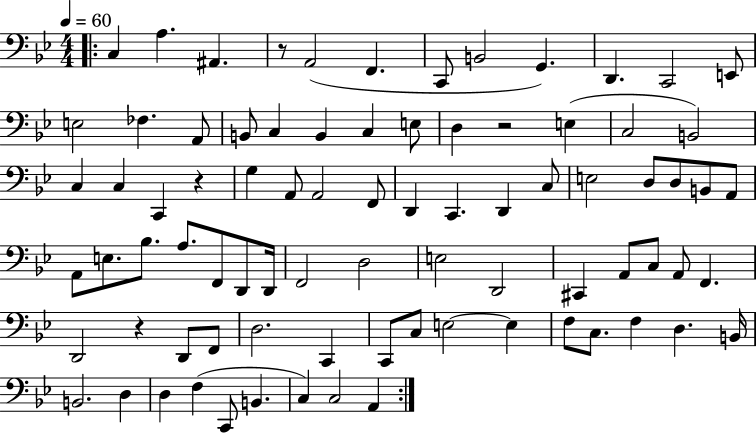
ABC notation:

X:1
T:
M:4/4
L:1/8
Q:1/4=60
K:Bb clef=bass
|: C,2 A,3 ^A,,3 | z (A,,4 F,,3 | C,, =B,,4 G,,3) | D,,3 C,,4 =E,, |
=E,4 _F,3 A,, | =B,, C,2 =B,,2 C,2 =E, | D,2 z4 (=E,2 | C,4 =B,,4) |
C,2 C,2 C,,2 z2 | G,2 A,, A,,4 F,, | D,,2 C,,3 D,,2 C, | =E,4 D, D, =B,, A,, |
A,, =E,3/2 B,3/2 A,3/2 F,, D,, D,,/2 | F,,4 D,4 | =E,4 D,,4 | ^C,,2 A,, =C, A,, F,,3 |
D,,4 z2 D,, F,, | D,6 C,,2 | C,, C, =E,4- =E,2 | F, C,3/2 F,2 D,3 =B,,/2 |
=B,,6 D,2 | D,2 (F,2 C,, =B,,3 | C,2) C,4 A,,2 :|